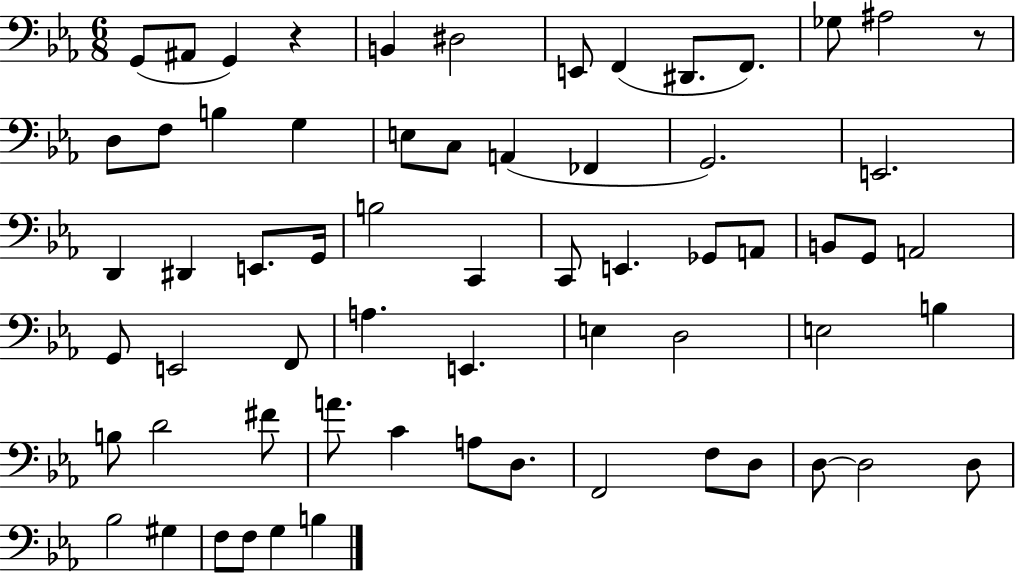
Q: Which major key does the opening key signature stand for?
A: Eb major